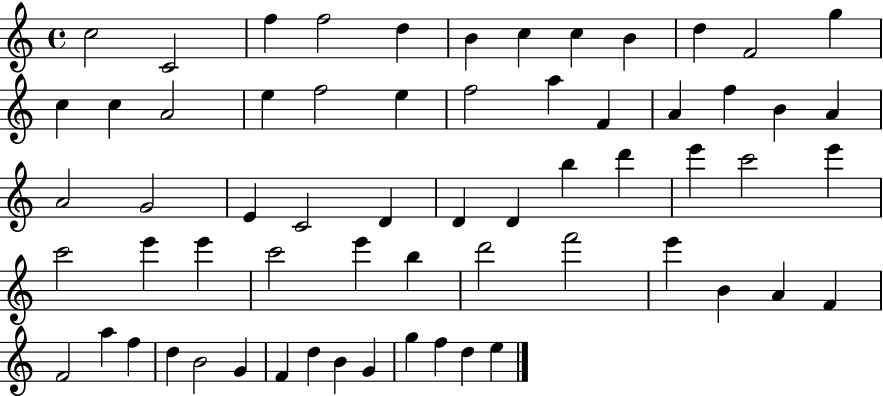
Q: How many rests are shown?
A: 0